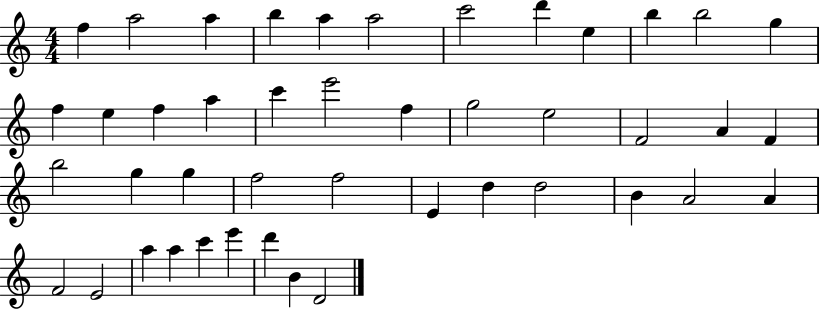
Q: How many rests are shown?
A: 0